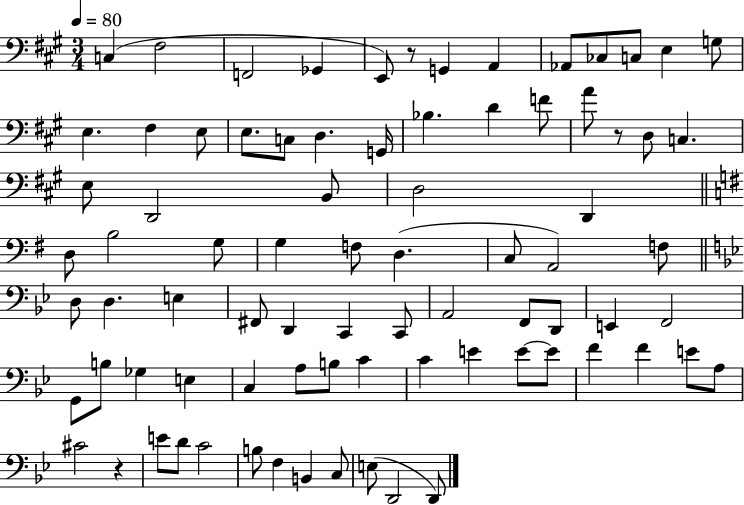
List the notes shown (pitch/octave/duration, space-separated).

C3/q F#3/h F2/h Gb2/q E2/e R/e G2/q A2/q Ab2/e Cb3/e C3/e E3/q G3/e E3/q. F#3/q E3/e E3/e. C3/e D3/q. G2/s Bb3/q. D4/q F4/e A4/e R/e D3/e C3/q. E3/e D2/h B2/e D3/h D2/q D3/e B3/h G3/e G3/q F3/e D3/q. C3/e A2/h F3/e D3/e D3/q. E3/q F#2/e D2/q C2/q C2/e A2/h F2/e D2/e E2/q F2/h G2/e B3/e Gb3/q E3/q C3/q A3/e B3/e C4/q C4/q E4/q E4/e E4/e F4/q F4/q E4/e A3/e C#4/h R/q E4/e D4/e C4/h B3/e F3/q B2/q C3/e E3/e D2/h D2/e